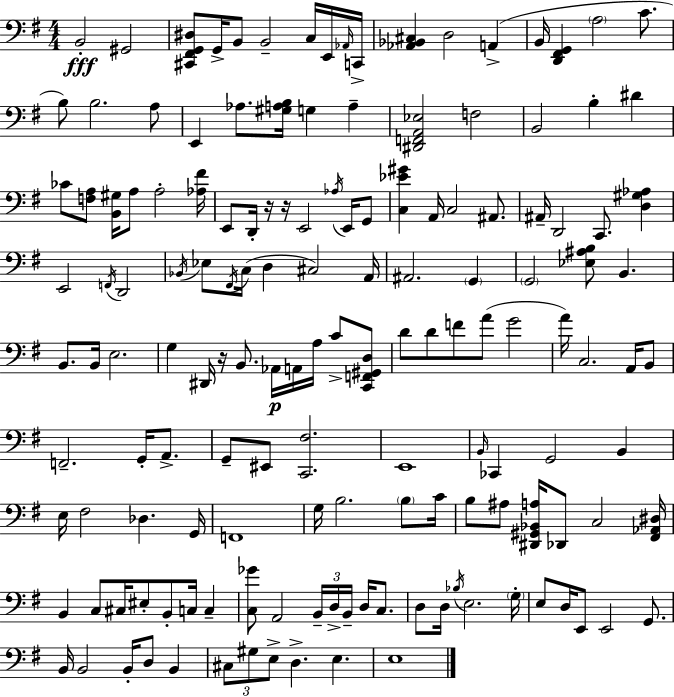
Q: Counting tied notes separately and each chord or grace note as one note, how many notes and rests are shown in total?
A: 149